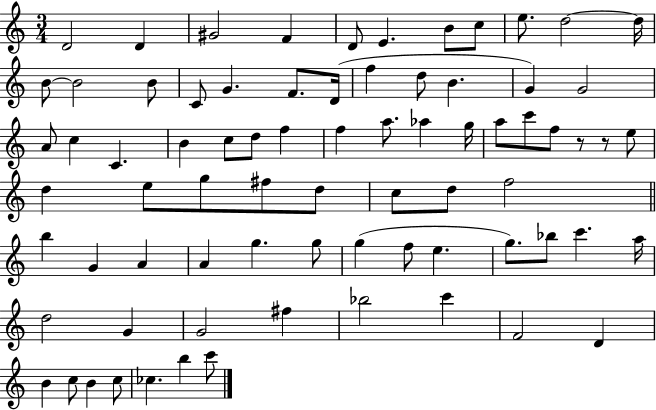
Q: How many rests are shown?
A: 2